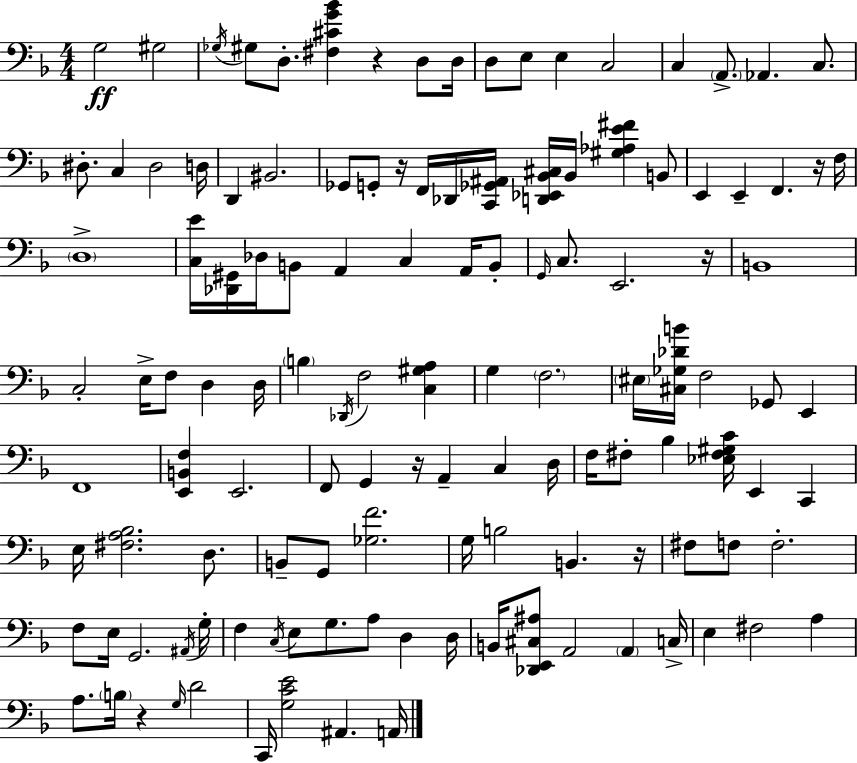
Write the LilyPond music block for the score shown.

{
  \clef bass
  \numericTimeSignature
  \time 4/4
  \key d \minor
  g2\ff gis2 | \acciaccatura { ges16 } gis8 d8.-. <fis cis' g' bes'>4 r4 d8 d16 | d8 e8 e4 c2 | c4 \parenthesize a,8.-> aes,4. c8. | \break dis8.-. c4 dis2 d16 | d,4 bis,2. | ges,8 g,8-. r16 f,16 des,16 <c, ges, ais,>16 <d, ees, bes, cis>16 bes,16 <gis aes e' fis'>4 b,8 | e,4 e,4-- f,4. r16 f16 | \break \parenthesize d1-> | <c e'>16 <des, gis,>16 des16 b,8 a,4 c4 a,16 b,8-. | \grace { g,16 } c8. e,2. r16 | b,1 | \break c2-. e16-> f8 d4 d16 | \parenthesize b4 \acciaccatura { des,16 } f2 <c gis a>4 | g4 \parenthesize f2. | \parenthesize eis16 <cis ges des' b'>16 f2 ges,8 e,4 | \break f,1 | <e, b, f>4 e,2. | f,8 g,4 r16 a,4-- c4 d16 | f16 fis8-. bes4 <ees fis gis c'>16 e,4 c,4 | \break e16 <fis a bes>2. d8. | b,8-- g,8 <ges f'>2. | g16 b2 b,4. r16 | fis8 f8 f2.-. | \break f8 e16 g,2. \acciaccatura { ais,16 } g16-. | f4 \acciaccatura { c16 } e8 g8. a8 d4 d16 | b,16 <des, e, cis ais>8 a,2 \parenthesize a,4 c16-> | e4 fis2 a4 | \break a8. \parenthesize b16 r4 \grace { g16 } d'2 | c,16 <g c' e'>2 ais,4. a,16 | \bar "|."
}